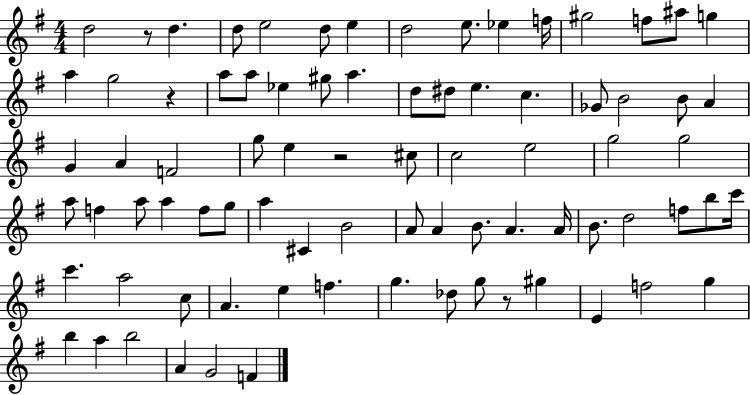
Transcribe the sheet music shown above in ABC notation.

X:1
T:
M:4/4
L:1/8
K:G
d4 z d3 | d e4 d e2 | d4 e3/2 _e2 =f/2 | ^g4 =f ^a =g2 |
a2 g4 z2 | a a _e2 ^g a3 | d ^d e3 c3 | _G B4 B A2 |
G2 A2 =F4 | g e2 z4 ^c | c4 e4 | g4 g4 |
a =f2 a a2 =f g | a2 ^C2 B4 | A A2 B3/2 A3 A/2 | B3/2 d4 =f b c'/2 |
c'3 a4 c | A3 e2 =f3 | g3 _d g z ^g2 | E2 =f4 g2 |
b2 a2 b4 | A2 G4 =F2 |]